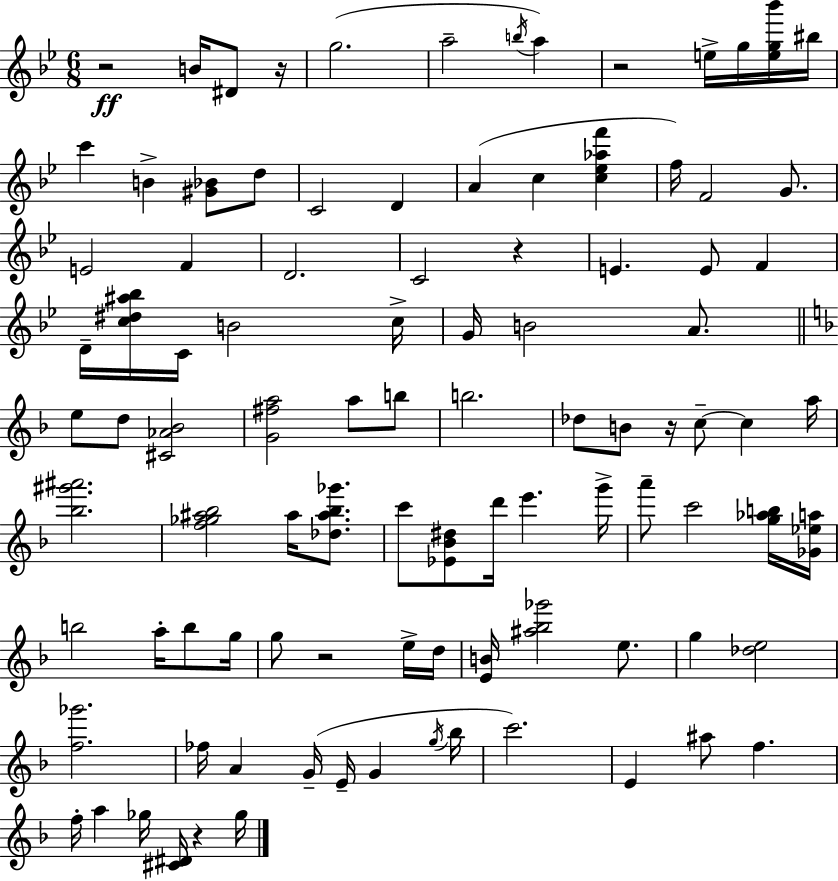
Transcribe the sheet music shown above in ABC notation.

X:1
T:
M:6/8
L:1/8
K:Gm
!ff!z4 =B/2 ^D z/2 | (g6 | !tenuto!a4 {/=b/2} a2) | z4 !accent!=e/2 g/2 [=egb']/2 ^b/2 |
c'2 !accent!=B2 [^G_B] d | C4 D2 | (A2 c2 [ce_af']2 | f/2) F4 G3/2 |
=E4 F2 | D6 | C4 z2 | =E3 =E F2 |
!tenuto!D/2 [c^d^ab]/2 C/2 =B4 !accent!c/2 | G/2 =B4 A3/2 ||
K:F
e d [^C_AB]4 | [G^fa]4 a =b | =b6 | _d =B z/2 !tenuto!c- c2 a/2 |
[b^g'^a']6 | [f_g^ab]4 ^a/2 [_d^ab_g']3/2 | c' [_EB^d] =d'/2 =e'3 !accent!g'/2 | !tenuto!a' c'4 [g_a=b]/2 [_G_e=a]/2 |
=b4 .a/2 =b g/2 | g z4 !accent!e/2 d/2 | [E=B]/2 [^a_b_g']4 e3/2 | g2 [_de]4 |
[f_g']6 | _f/2 A2 (!tenuto!G/2 !tenuto!E/2 G2 {/g/2} b/2 | c'6) | E2 ^a f3 |
.f/2 a2 _g/2 [^C^D]/2 z2 _g/2 |]